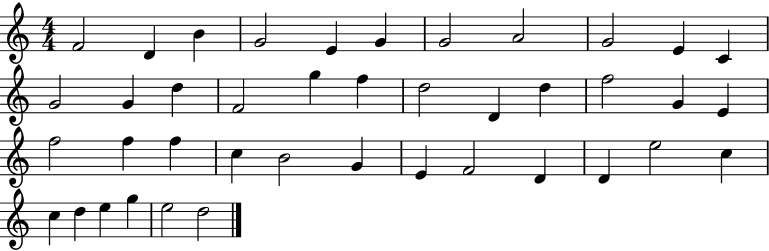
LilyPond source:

{
  \clef treble
  \numericTimeSignature
  \time 4/4
  \key c \major
  f'2 d'4 b'4 | g'2 e'4 g'4 | g'2 a'2 | g'2 e'4 c'4 | \break g'2 g'4 d''4 | f'2 g''4 f''4 | d''2 d'4 d''4 | f''2 g'4 e'4 | \break f''2 f''4 f''4 | c''4 b'2 g'4 | e'4 f'2 d'4 | d'4 e''2 c''4 | \break c''4 d''4 e''4 g''4 | e''2 d''2 | \bar "|."
}